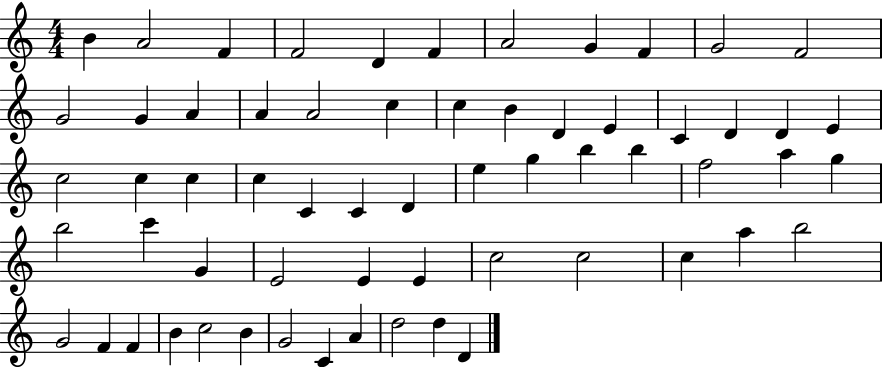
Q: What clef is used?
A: treble